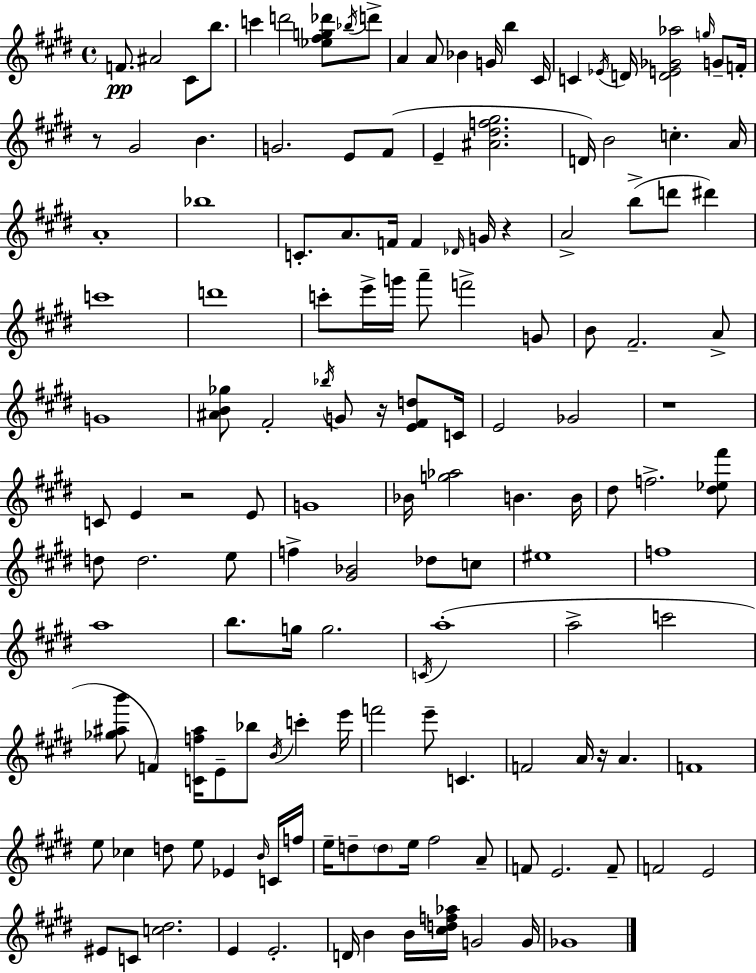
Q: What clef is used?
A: treble